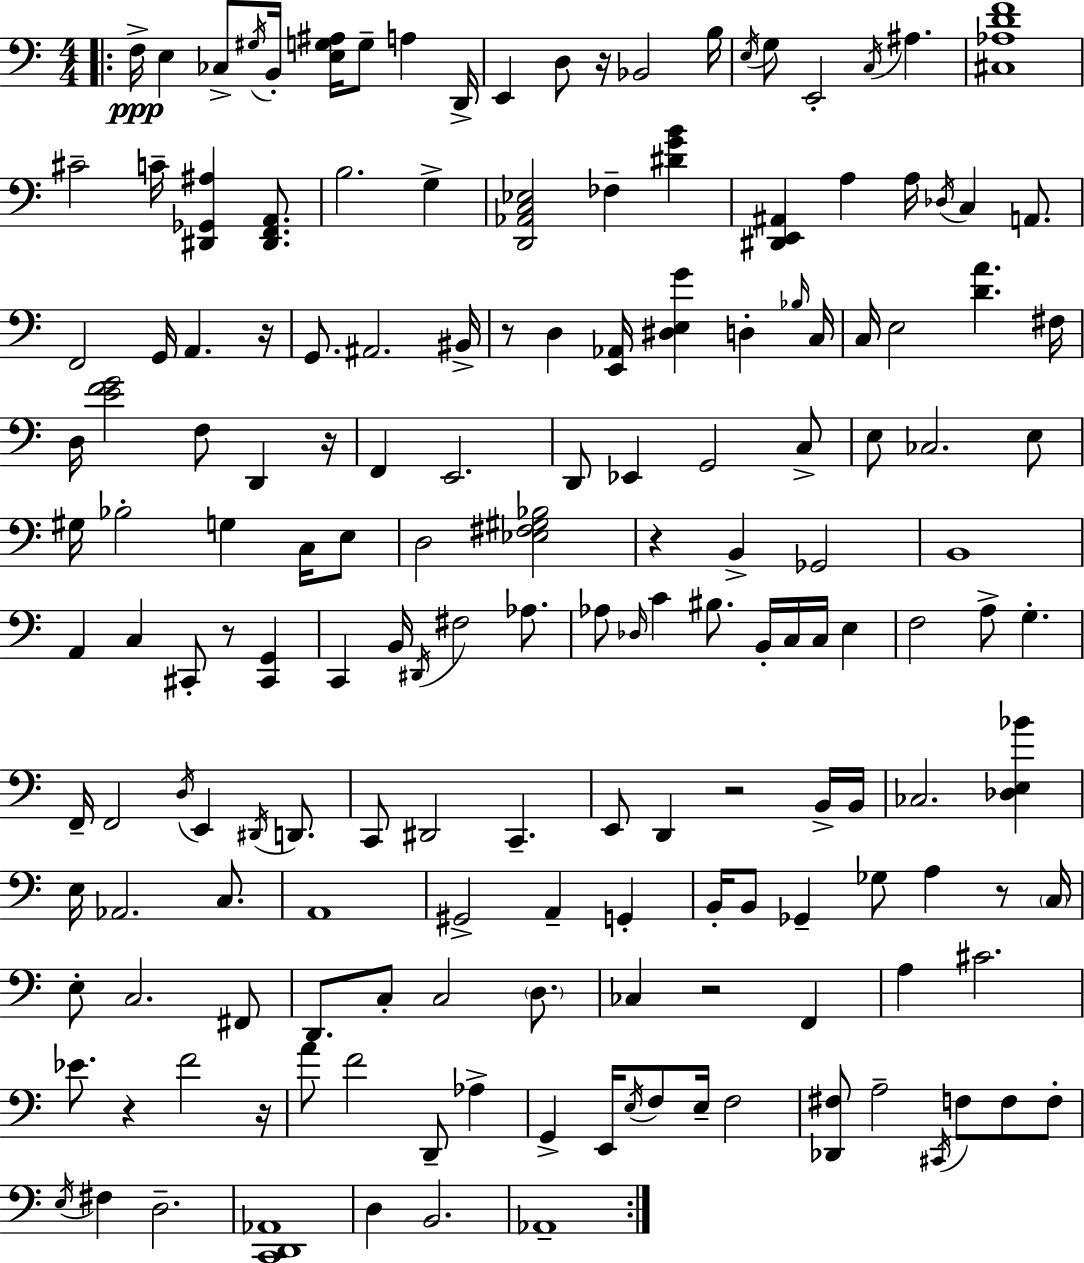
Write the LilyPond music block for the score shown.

{
  \clef bass
  \numericTimeSignature
  \time 4/4
  \key a \minor
  \repeat volta 2 { \bar ".|:" f16->\ppp e4 ces8-> \acciaccatura { gis16 } b,16-. <e g ais>16 g8-- a4 d,16-> | e,4 d8 r16 bes,2 b16 | \acciaccatura { e16 } g8 e,2-. \acciaccatura { c16 } ais4. | <cis aes d' f'>1 | \break cis'2-- c'16-- <dis, ges, ais>4 <dis, f, a,>8. | b2. g4-> | <d, aes, c ees>2 fes4-- <dis' g' b'>4 | <dis, e, ais,>4 a4 a16 \acciaccatura { des16 } c4 a,8. | \break f,2 g,16 a,4. r16 | g,8. ais,2. bis,16-> | r8 d4 <e, aes,>16 <dis e g'>4 d4-. \grace { bes16 } c16 | c16 e2 <d' a'>4. fis16 | \break d16 <e' f' g'>2 f8 d,4 r16 | f,4 e,2. | d,8 ees,4 g,2 c8-> | e8 ces2. e8 | \break gis16 bes2-. g4 c16 e8 | d2 <ees fis gis bes>2 | r4 b,4-> ges,2 | b,1 | \break a,4 c4 cis,8-. r8 <cis, g,>4 | c,4 b,16 \acciaccatura { dis,16 } fis2 aes8. | aes8 \grace { des16 } c'4 bis8. b,16-. c16 c16 e4 | f2 a8-> g4.-. | \break f,16-- f,2 \acciaccatura { d16 } e,4 \acciaccatura { dis,16 } d,8. | c,8 dis,2 c,4.-- | e,8 d,4 r2 b,16-> b,16 | ces2. <des e bes'>4 | \break e16 aes,2. c8. | a,1 | gis,2-> a,4-- g,4-. | b,16-. b,8 ges,4-- ges8 a4 r8 \parenthesize c16 | \break e8-. c2. fis,8 | d,8. c8-. c2 \parenthesize d8. | ces4 r2 f,4 | a4 cis'2. | \break ees'8. r4 f'2 r16 | a'8 f'2 d,8-- aes4-> | g,4-> e,16 \acciaccatura { e16 } f8 e16-- f2 | <des, fis>8 a2-- \acciaccatura { cis,16 } f8 f8 f8-. | \break \acciaccatura { e16 } fis4 d2.-- | <c, d, aes,>1 | d4 b,2. | aes,1-- | \break }
}